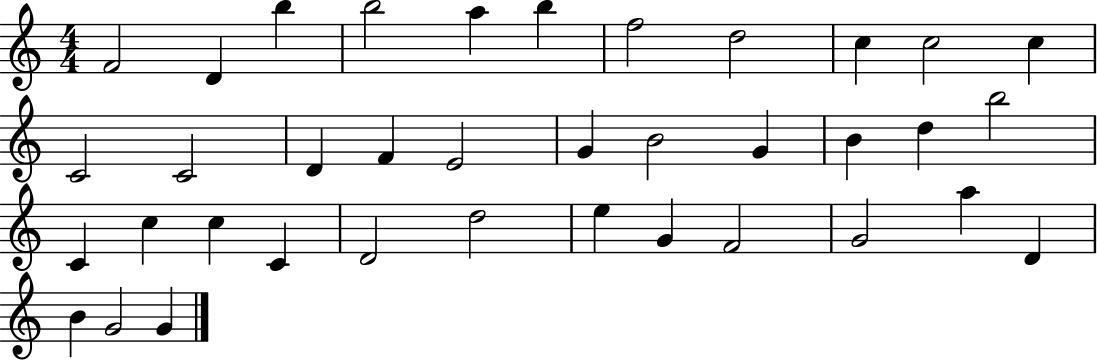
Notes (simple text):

F4/h D4/q B5/q B5/h A5/q B5/q F5/h D5/h C5/q C5/h C5/q C4/h C4/h D4/q F4/q E4/h G4/q B4/h G4/q B4/q D5/q B5/h C4/q C5/q C5/q C4/q D4/h D5/h E5/q G4/q F4/h G4/h A5/q D4/q B4/q G4/h G4/q